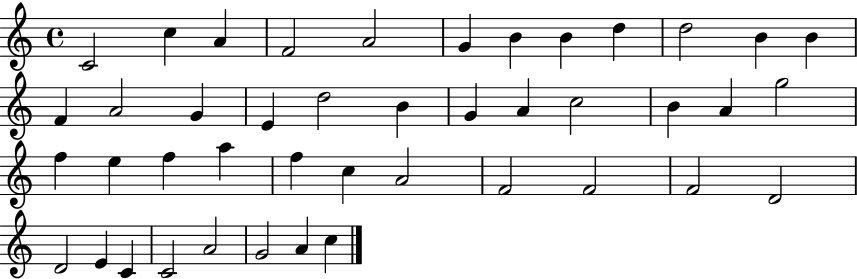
X:1
T:
M:C
L:1/8
K:C
C4 c2 A2 | F4 A4 | G2 B2 B2 d2 | d4 B2 B2 |
F2 A4 G2 | E2 d4 B2 | G2 A2 c4 | B2 A2 g4 |
f2 e2 f2 a2 | f2 c2 A4 | F4 F4 | F4 D4 |
D4 E2 C2 | C4 A4 | G4 A2 c2 |]